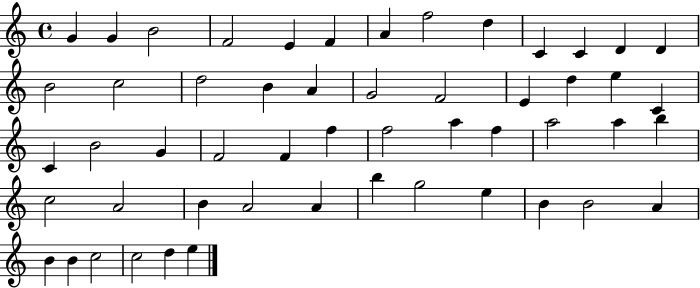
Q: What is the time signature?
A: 4/4